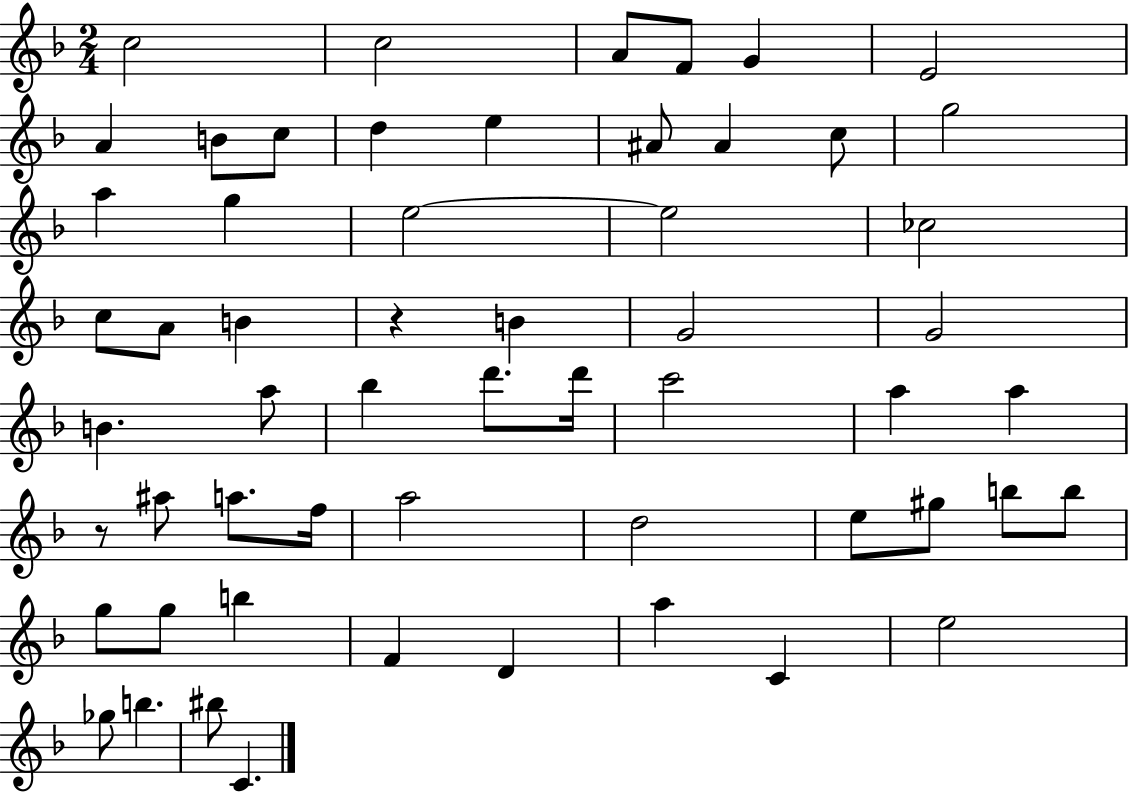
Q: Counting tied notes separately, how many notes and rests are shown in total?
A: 57